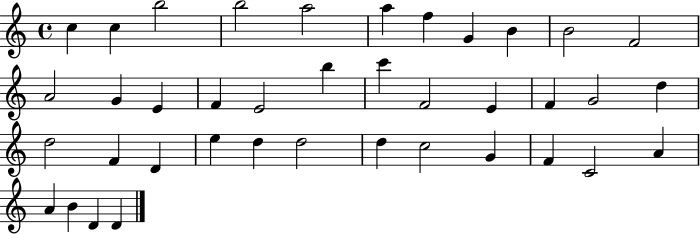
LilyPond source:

{
  \clef treble
  \time 4/4
  \defaultTimeSignature
  \key c \major
  c''4 c''4 b''2 | b''2 a''2 | a''4 f''4 g'4 b'4 | b'2 f'2 | \break a'2 g'4 e'4 | f'4 e'2 b''4 | c'''4 f'2 e'4 | f'4 g'2 d''4 | \break d''2 f'4 d'4 | e''4 d''4 d''2 | d''4 c''2 g'4 | f'4 c'2 a'4 | \break a'4 b'4 d'4 d'4 | \bar "|."
}